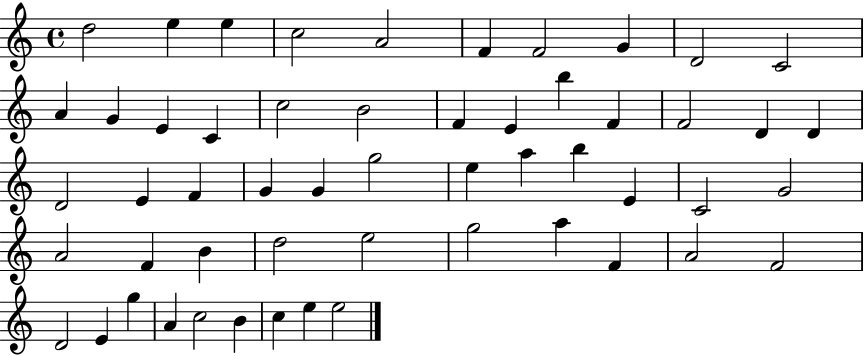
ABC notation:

X:1
T:
M:C
L:1/8
K:C
d4 e2 e2 | c4 A4 | F2 F4 G2 | D4 C4 |
A2 G2 E2 C2 | c4 B4 | F2 E2 b2 F2 | F4 D2 D2 |
D4 E2 F2 | G2 G2 g4 | e2 a2 b2 E2 | C4 G4 |
A4 F2 B2 | d4 e4 | g4 a2 F2 | A4 F4 |
D4 E2 g2 | A2 c4 B2 | c2 e2 e4 |]